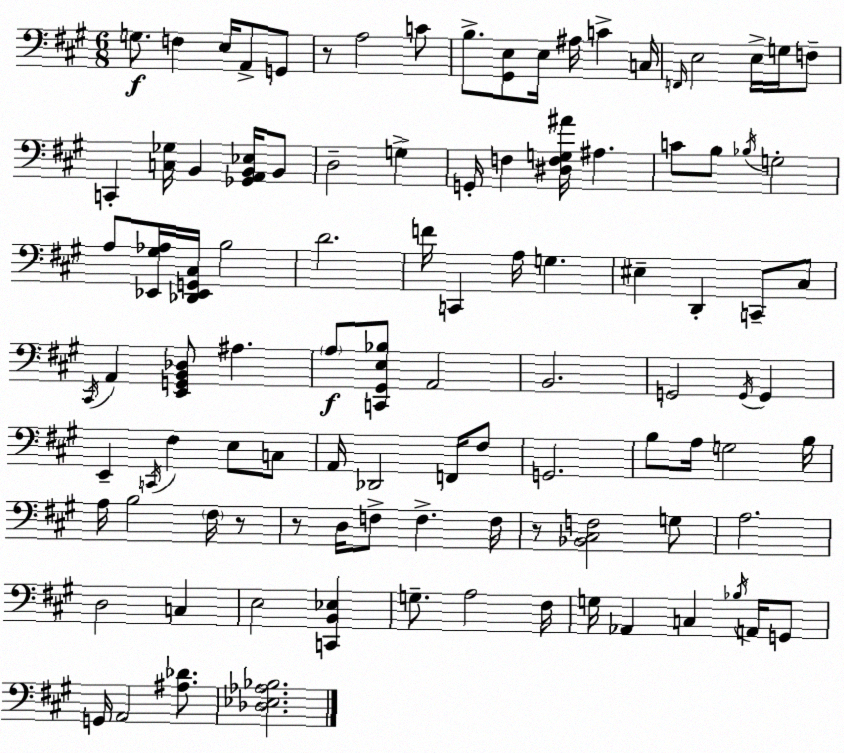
X:1
T:
M:6/8
L:1/8
K:A clef=bass
!f!=G,3/2 =F,2 E,/2 !accent!A,, =G,, | z A,4 =C | !accent!B,3/2 [G,,E,] E,/2 ^A,/2 !accent!=C2 =C,/2 | {=F,,/2} E,4 !accent!E,/2 =G,/2 !tenuto!=F, |
.=C,,2 [=C,_G,]/2 B,,2 [_G,,A,,B,,_E,]/2 B,, | !tenuto!D,4 !accent!=G,2 | .=G,,/2 =F,2 [^D,=F,=G,^A]/2 ^A,3 | =C B, {/_B,/2} .=G,4 |
A, [_E,,G,_A,]/2 [_D,,_E,,=G,,C,]/2 B,4 | D6 | =F/2 =C,,2 A,/2 =G,3 | !tenuto!^E,2 .D,,2 !tenuto!=C,, ^C, |
{/C,,/2} A,,2 [E,,=G,,B,,_D,] ^A,3 | !f!A, [=C,,G,,E,_B,] A,,4 | B,,6 | =G,,4 {/=G,,/2} =G,,2 |
!tenuto!E,,2 {/=C,,/2} F,2 E, =C, | A,,/2 _D,,4 =F,,/2 ^F, | =G,,6 | B, A,/2 =G,4 B,/2 |
A,/2 B,4 F,/2 z | z D,/2 !accent!=F, !accent!=F,3 =F,/2 | z [_B,,C,=F,]4 =G, | A,6 |
D,4 =C,2 | E,4 [=C,,B,,_E,]2 | !tenuto!=G,3/2 A,4 F,/2 | =G,/2 _A,,2 =C,2 {/_B,/2} =A,,/2 =G,, |
=G,,/2 A,,4 [^A,_D]3/2 | [_D,_E,_A,_B,]6 |]